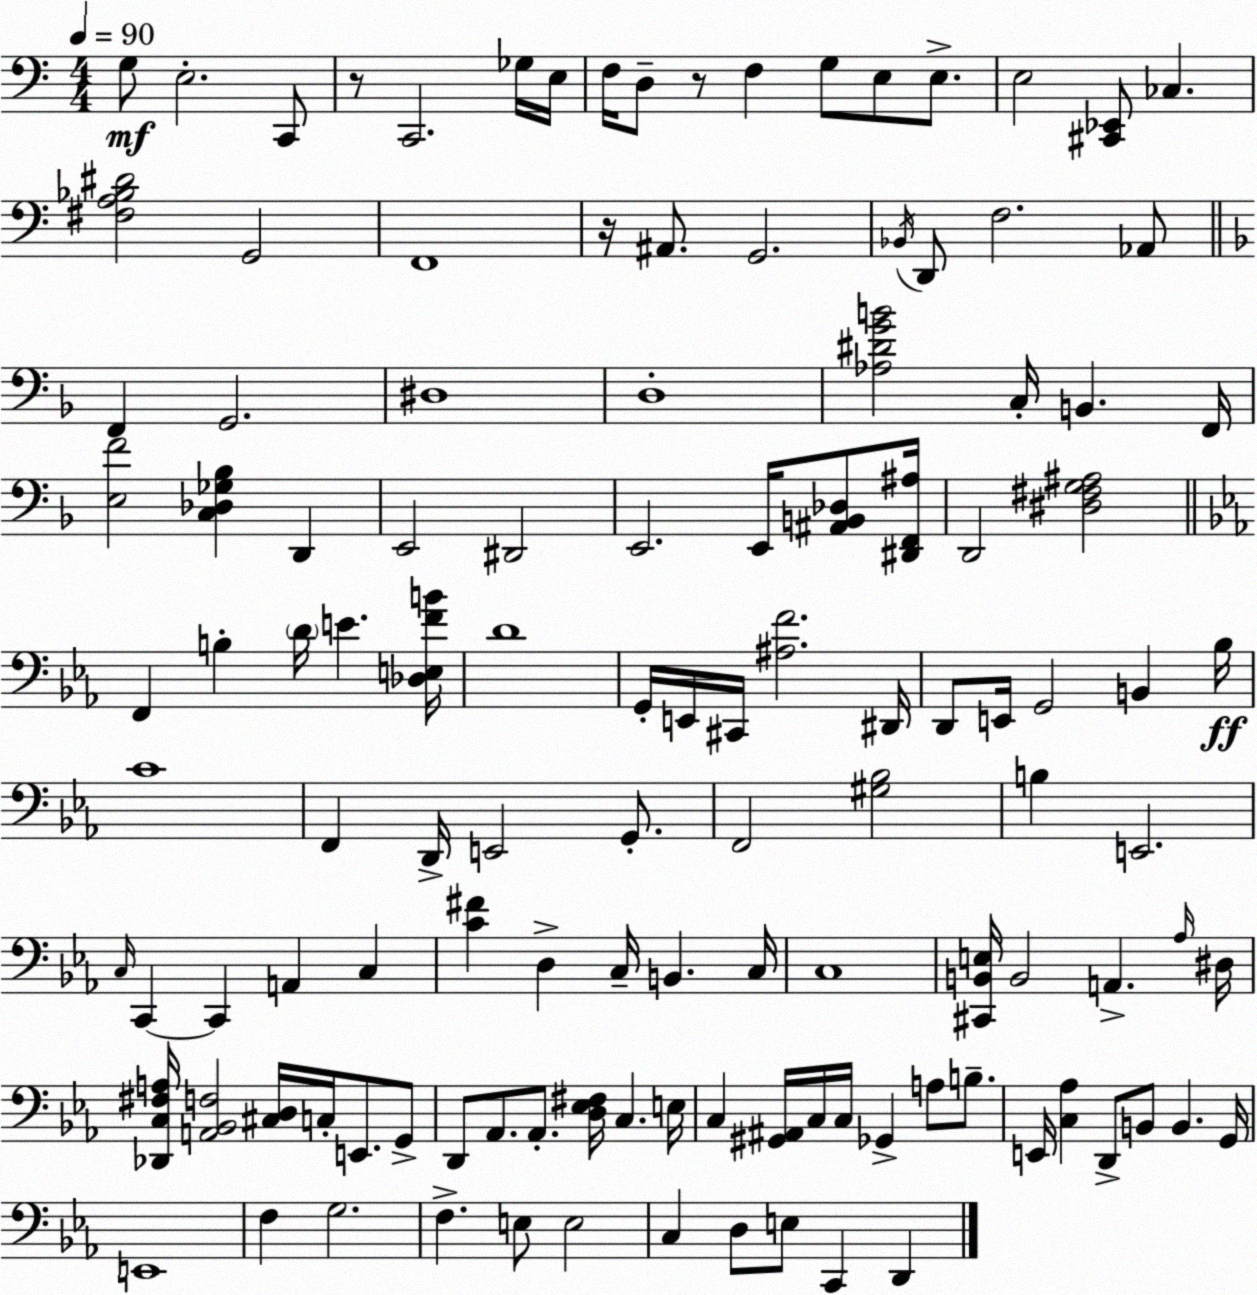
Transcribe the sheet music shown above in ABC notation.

X:1
T:
M:4/4
L:1/8
Q:1/4=90
K:C clef=bass
!mf!G, .E,6 C,, | z C,,6 _G,/2 E,/2 | F,/2 !tenuto!D, z F,2 G, E, !accent!E,3/2 | E,4 [^C,,_E,,] _C,3 |
[^F,A,_B,^D]4 G,,4 | F,,8 | z/2 ^A,,3/2 G,,6 | {/_B,,/2} D,, F,6 _A,, ||
K:Dm clef=bass
F,,2 G,,6 | ^D,8 | .D,8 | [_A,^DG=B]4 .C,/2 =B,,3 F,,/2 |
[E,F]4 [C,_D,_G,B,]2 =D,,2 | E,,4 ^D,,4 | E,,6 E,,/2 [^A,,=B,,_D,] [^D,,F,,^A,]/2 | D,,4 [^D,^F,G,^A,]4 ||
K:Cm clef=bass
F,,2 .=B,2 D/2 =E3 [_D,=E,F=B]/2 | D8 | .G,,/2 =E,,/2 ^C,,/2 [^A,F]6 ^D,,/2 | D,, =E,,/2 G,,4 =B,,2 !ff!_B,/2 |
C8 | F,,2 !accent!D,,/2 =E,,4 .G,,3/2 | F,,4 [^G,B,]4 | =B,2 =E,,6 |
{C,/2} C,,2- C,,2 =A,,2 C,2 | [C^F]2 !accent!D,2 !tenuto!C,/2 =B,,3 C,/2 | C,8 | [^C,,=B,,=E,]/2 =B,,4 !accent!=A,,3 {_A,/2} ^D,/2 |
[_D,,C,^F,=A,]/2 [=A,,B,,=F,]4 [^C,=D,]/2 .=C,/2 =E,,3/2 !accent!G,, | D,, A,,3/2 .A,,3/2 [D,E,^F,]/2 C,3 =E,/2 | C,2 [^G,,^A,,]/2 C,/2 C,/2 !accent!_G,,2 =A, !tenuto!=B,3/2 | =E,,/2 [C,A,]2 !accent!D,, =B,, =B,,3 G,,/2 |
=E,,8 | F,2 G,6 | !accent!F,3 =E, =E,4 | C,2 D, =E, C,,2 D,,2 |]